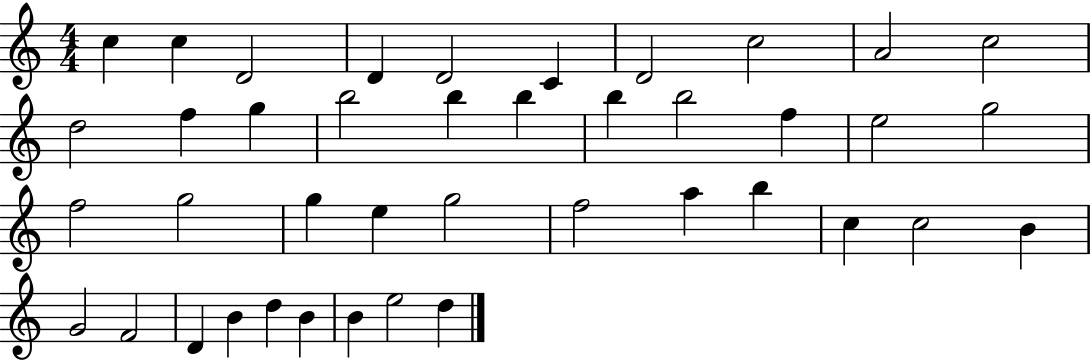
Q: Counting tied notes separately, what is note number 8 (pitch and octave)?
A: C5